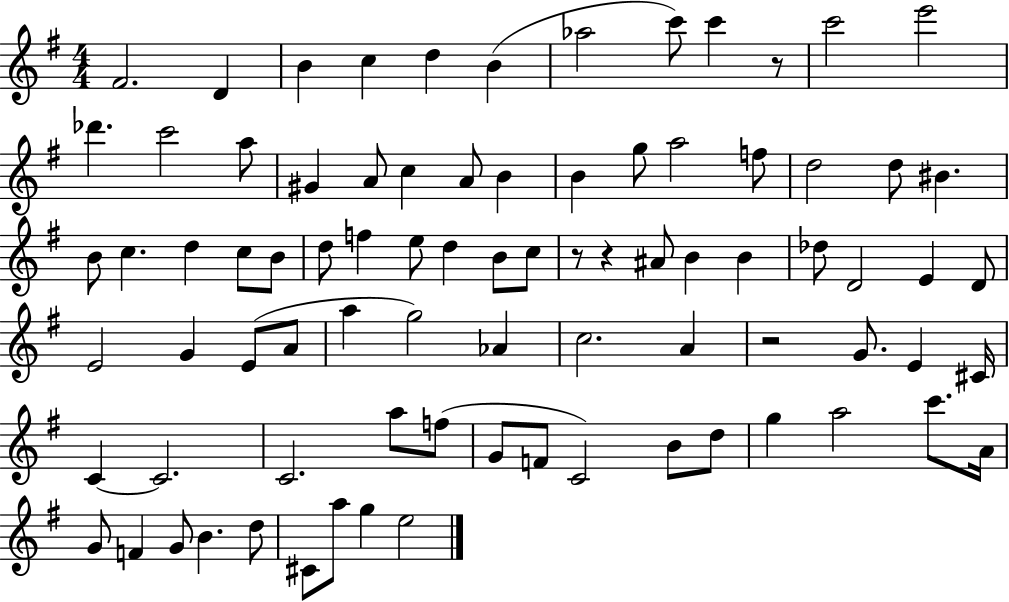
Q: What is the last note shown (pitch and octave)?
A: E5